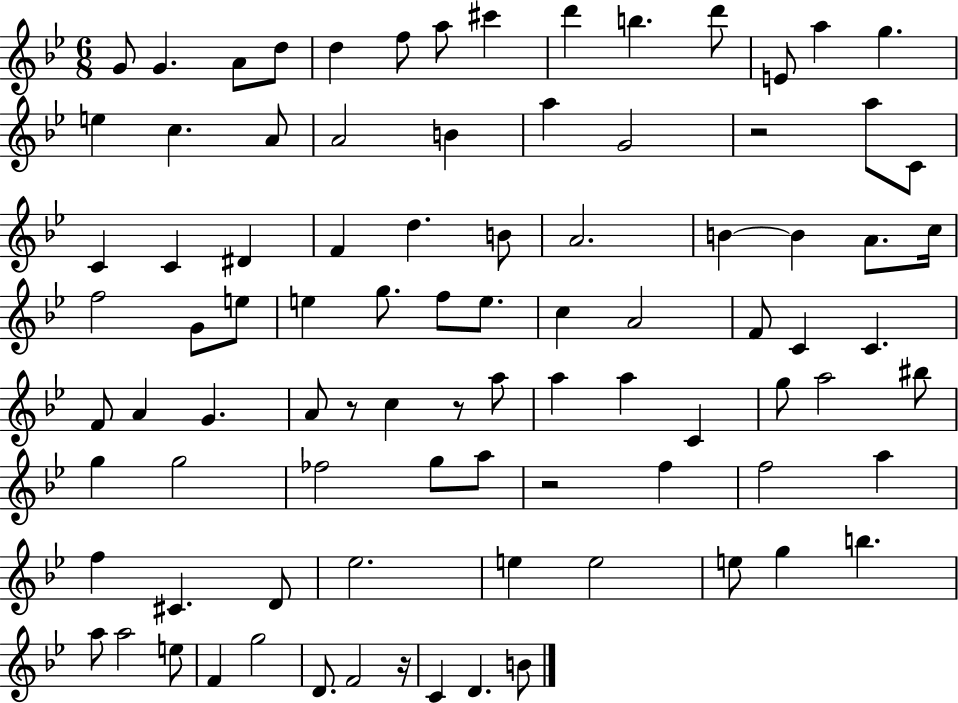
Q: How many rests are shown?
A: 5